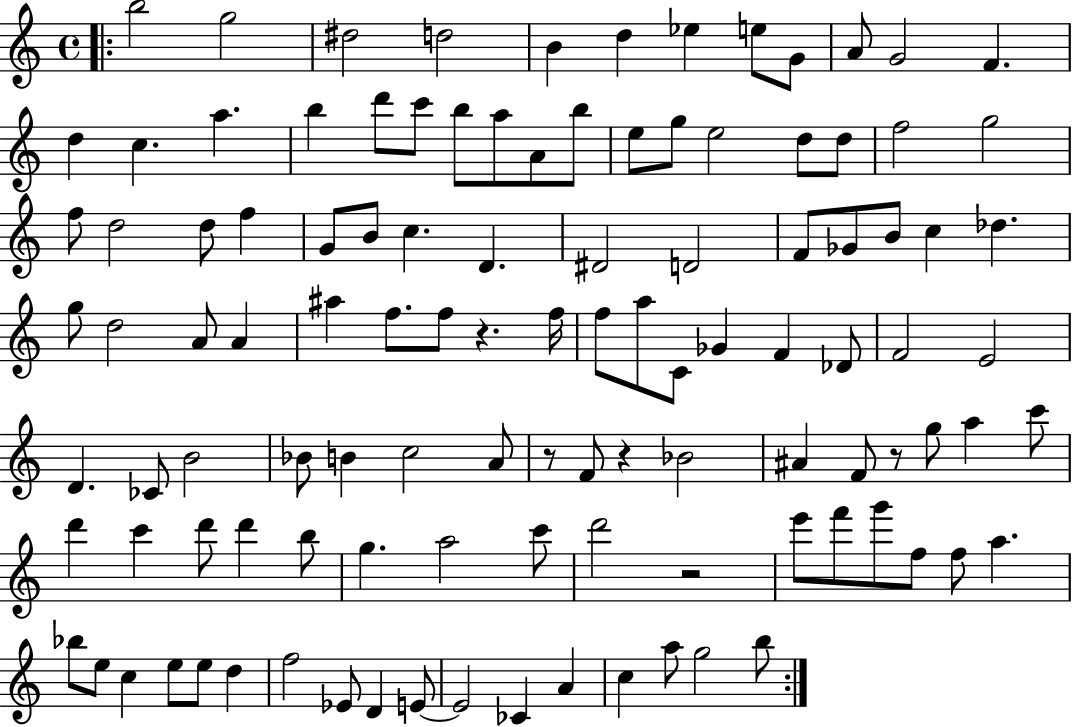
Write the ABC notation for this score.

X:1
T:
M:C
L:1/8
K:C
|: b4 g4 | ^d4 =d4 | B2 d2 _e2 =e G | A G4 F3 |
d2 c3 a3 | b2 d' c' b a A b | e g e4 d d | f4 g4 |
f d4 d f2 | G B c3 D3 | ^D4 =D4 | F _G B c2 _d3 |
g d4 A A2 | ^a2 f3/2 f z3 f/2 | f a C _G2 F2 _D | F4 E4 |
D3 _C B4 | _B =B2 c4 A | z F z2 _B4 | ^A2 F z g =a2 c' |
d'2 c'2 d' d'2 b | g3 a4 c' | d'4 z4 | e' f' g' f f a3 |
_b e c2 e e d2 | f4 _E D2 =E- | E4 _C2 A2 | c2 a g4 b :|